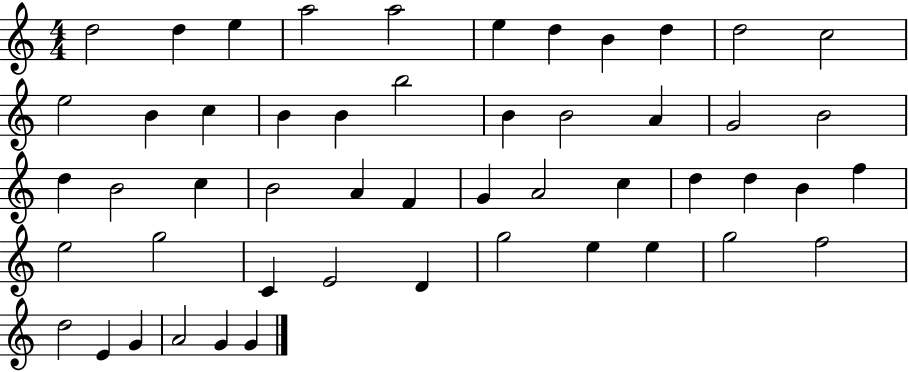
{
  \clef treble
  \numericTimeSignature
  \time 4/4
  \key c \major
  d''2 d''4 e''4 | a''2 a''2 | e''4 d''4 b'4 d''4 | d''2 c''2 | \break e''2 b'4 c''4 | b'4 b'4 b''2 | b'4 b'2 a'4 | g'2 b'2 | \break d''4 b'2 c''4 | b'2 a'4 f'4 | g'4 a'2 c''4 | d''4 d''4 b'4 f''4 | \break e''2 g''2 | c'4 e'2 d'4 | g''2 e''4 e''4 | g''2 f''2 | \break d''2 e'4 g'4 | a'2 g'4 g'4 | \bar "|."
}